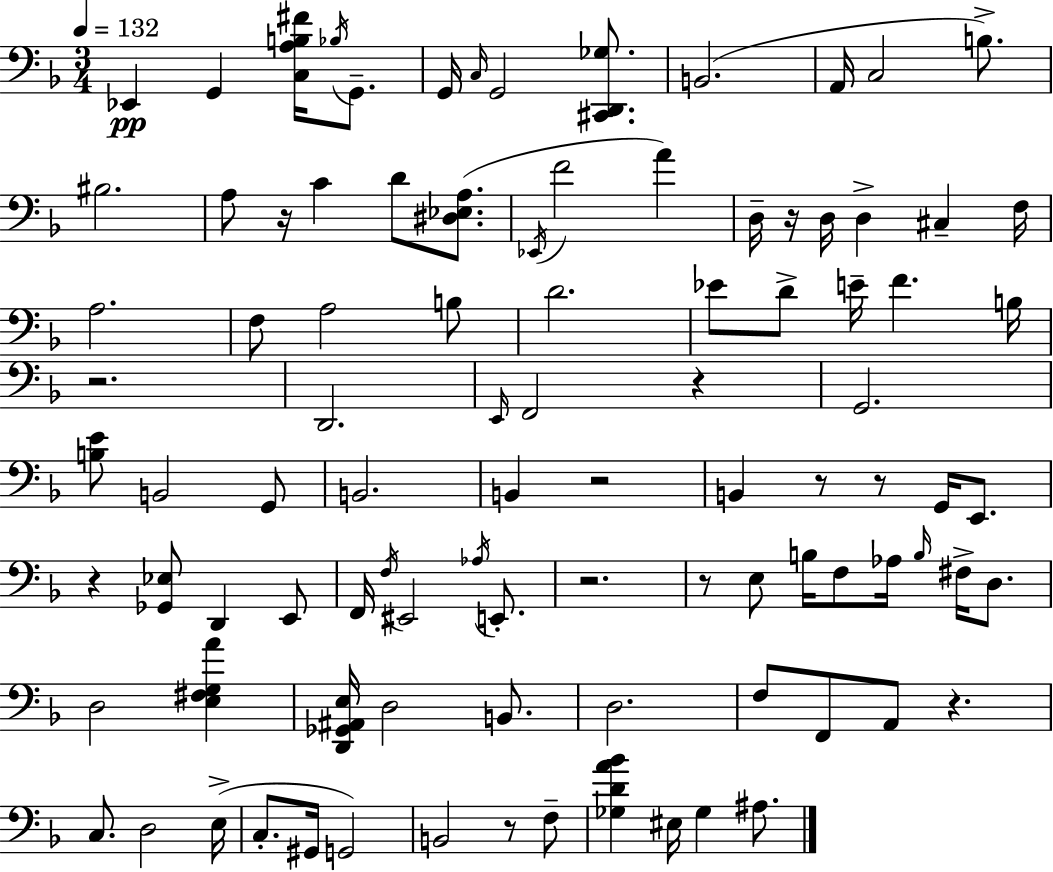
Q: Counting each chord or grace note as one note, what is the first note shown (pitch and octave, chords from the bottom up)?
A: Eb2